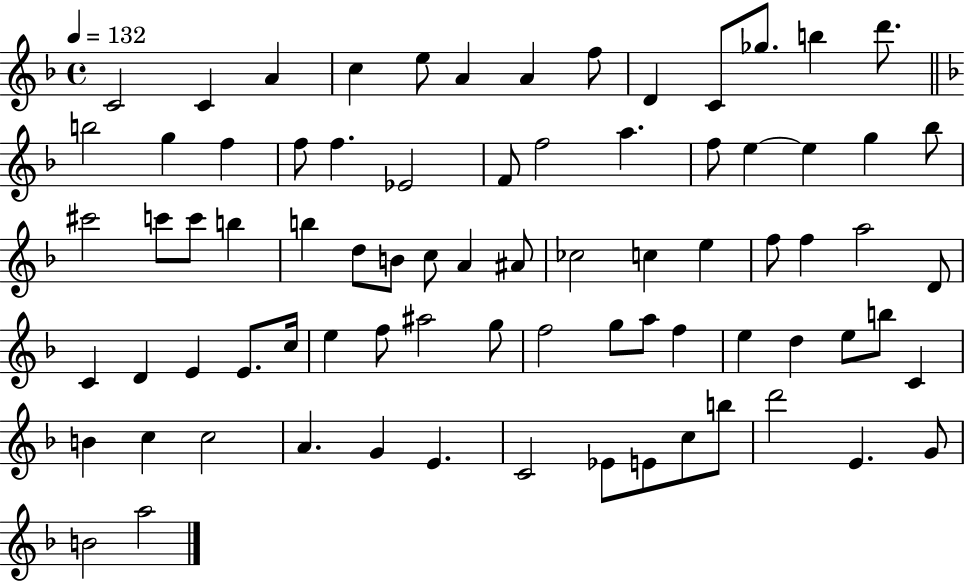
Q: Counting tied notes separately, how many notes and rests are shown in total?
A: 78